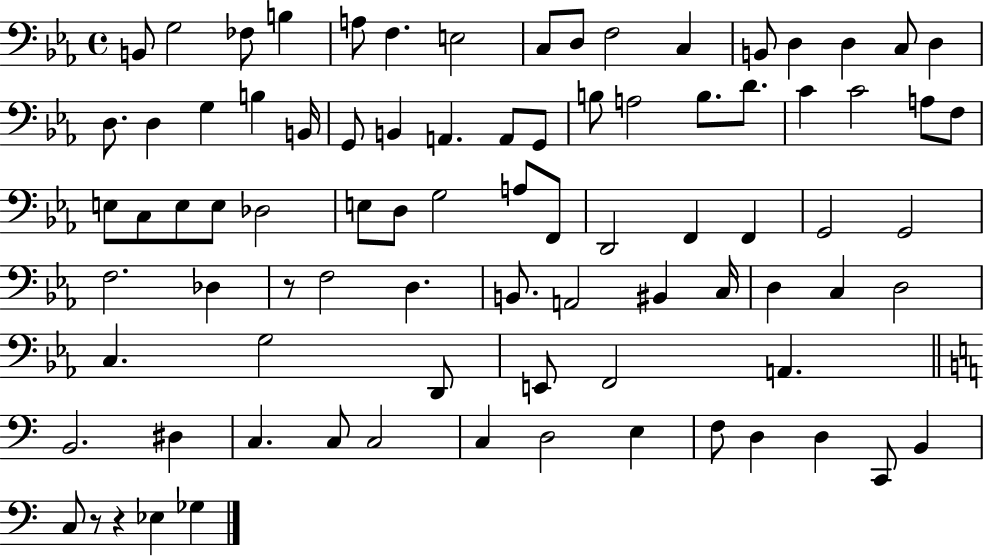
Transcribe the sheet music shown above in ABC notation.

X:1
T:
M:C
L:1/8
K:Eb clef=bass
=B,, G,4 _F, =B,2 | =A, F,3 =E,4 | C, D, F,4 C,2 | =B,, D,2 D,2 C, D,2 |
D,3/2 D,2 G,2 =B,2 =B,,/2 | G,, =B,,2 =A,,3 =A,, G,, | =B, =A,4 =B,3/2 D3/2 | C2 C4 =A, F, |
=E, C, =E, =E, _D,4 | =E, D, G,4 =A, F,, | D,,4 F,,2 F,,2 | G,,4 G,,4 |
F,6 _D,2 | z F,4 D,3 | =B,,3/2 =A,,4 ^B,,2 C,/2 | D,2 C,2 D,4 |
C,3 G,4 D,, | =E,, F,,4 =A,,3 ||
K:C clef=bass
B,,6 ^D,2 | C,3 C, C,4 | C,2 D,4 E,2 | F, D,2 D,2 C,, B,,2 |
C, z z2 _E,2 _G,2 |]